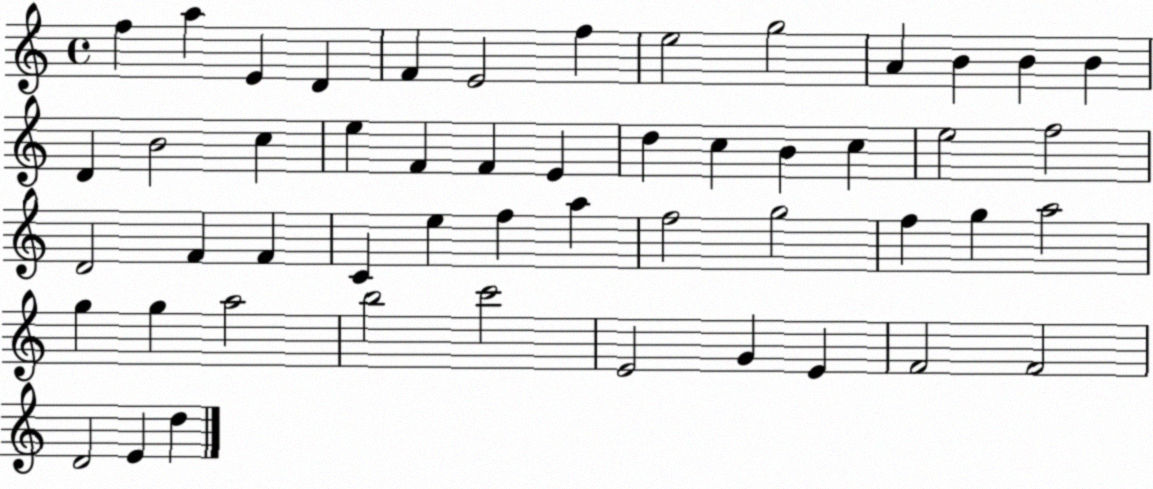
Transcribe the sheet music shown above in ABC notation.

X:1
T:
M:C
L:1/8
K:C
f2 a2 E2 D2 | F2 E4 f2 | e4 g4 | A2 B2 B2 B2 |
D2 B4 c2 | e2 F2 F2 E2 | d2 c2 B2 c2 | e4 f4 |
D4 F2 F2 | C2 e2 f2 a2 | f4 g4 | f2 g2 a4 |
g2 g2 a4 | b4 c'4 | E4 G2 E2 | F4 F4 |
D4 E2 d2 |]